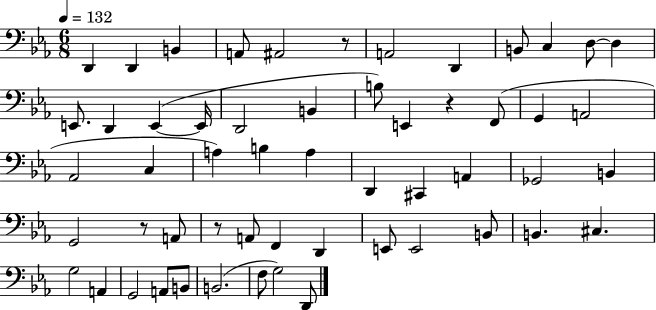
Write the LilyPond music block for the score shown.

{
  \clef bass
  \numericTimeSignature
  \time 6/8
  \key ees \major
  \tempo 4 = 132
  d,4 d,4 b,4 | a,8 ais,2 r8 | a,2 d,4 | b,8 c4 d8~ d4 | \break e,8. d,4 e,4~( e,16 | d,2 b,4 | b8) e,4 r4 f,8( | g,4 a,2 | \break aes,2 c4 | a4) b4 a4 | d,4 cis,4 a,4 | ges,2 b,4 | \break g,2 r8 a,8 | r8 a,8 f,4 d,4 | e,8 e,2 b,8 | b,4. cis4. | \break g2 a,4 | g,2 a,8 b,8 | b,2.( | f8 g2) d,8 | \break \bar "|."
}